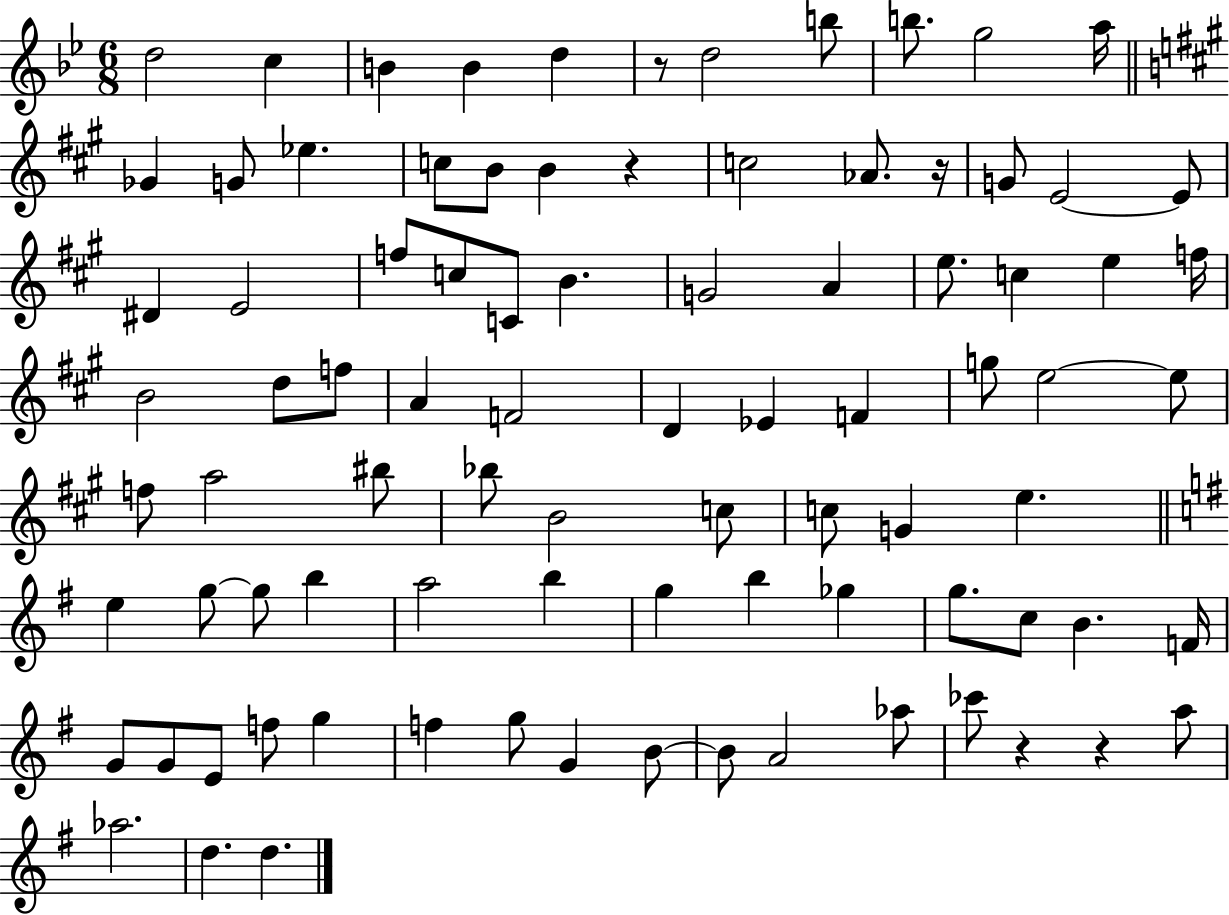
D5/h C5/q B4/q B4/q D5/q R/e D5/h B5/e B5/e. G5/h A5/s Gb4/q G4/e Eb5/q. C5/e B4/e B4/q R/q C5/h Ab4/e. R/s G4/e E4/h E4/e D#4/q E4/h F5/e C5/e C4/e B4/q. G4/h A4/q E5/e. C5/q E5/q F5/s B4/h D5/e F5/e A4/q F4/h D4/q Eb4/q F4/q G5/e E5/h E5/e F5/e A5/h B#5/e Bb5/e B4/h C5/e C5/e G4/q E5/q. E5/q G5/e G5/e B5/q A5/h B5/q G5/q B5/q Gb5/q G5/e. C5/e B4/q. F4/s G4/e G4/e E4/e F5/e G5/q F5/q G5/e G4/q B4/e B4/e A4/h Ab5/e Cb6/e R/q R/q A5/e Ab5/h. D5/q. D5/q.